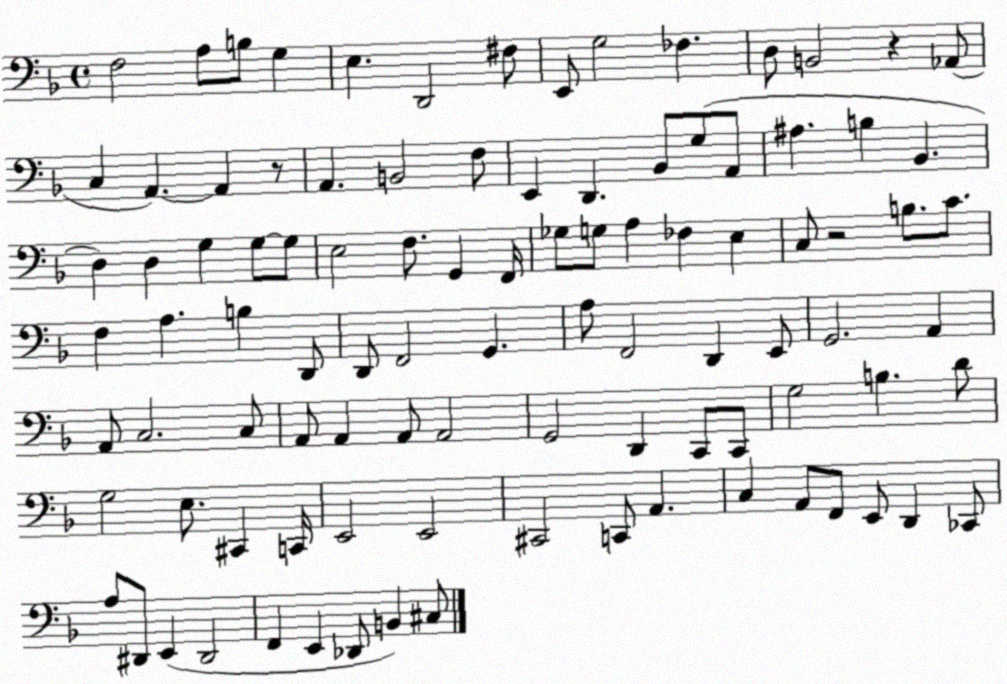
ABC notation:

X:1
T:
M:C
L:1/8
K:F clef=bass
F,4 A, =B, G,2 | E,3 D,,4 ^F, | E,, G,4 _F,3 | D, =B,,4 z2 (_A,, |
C,2 A,,3-) A,,2 z | A,,3 =B,,4 F, | E,,2 D,,3 B,, (G, A,, | ^A,3 =B,2 _B,,3 |
D,2) D,2 G,2 G,- G, | E,4 F,3/2 G,,2 F,,/2 | _G, =G, A,2 _F,2 E,2 | C, z4 =B,3/2 C3/2 |
F,2 A,3 =B,2 D,, | D,, F,,4 G,,3 | A, F,,4 D,,2 E,, | G,,6 A,,2 |
A,, C,6 C, | A,, A,,2 A,, A,,4 | G,,4 D,,2 C,, C,, | G,4 =B,3 D |
G,4 E,3/2 ^C,,2 =C,,/2 | E,,4 E,,4 | ^C,,4 =C,, A,,3 | C,2 A,, F,, E,, D,,2 _C,, |
A, ^D,, (E,,2 ^D,,4 | F,,2 E,,2 _D,, =B,,2) ^C, |]